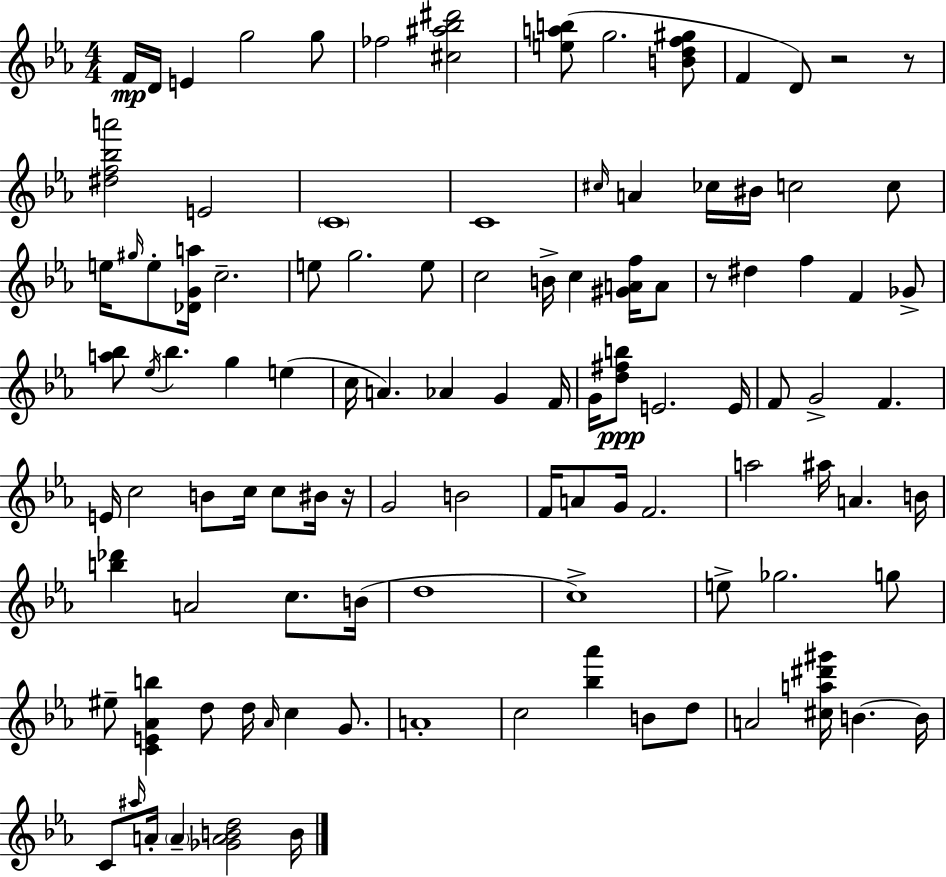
{
  \clef treble
  \numericTimeSignature
  \time 4/4
  \key c \minor
  f'16\mp d'16 e'4 g''2 g''8 | fes''2 <cis'' ais'' bes'' dis'''>2 | <e'' a'' b''>8( g''2. <b' d'' f'' gis''>8 | f'4 d'8) r2 r8 | \break <dis'' f'' bes'' a'''>2 e'2 | \parenthesize c'1 | c'1 | \grace { cis''16 } a'4 ces''16 bis'16 c''2 c''8 | \break e''16 \grace { gis''16 } e''8-. <des' g' a''>16 c''2.-- | e''8 g''2. e''8 | c''2 b'16-> c''4 <gis' a' f''>16 a'8 | r8 dis''4 f''4 f'4 ges'8-> | \break <a'' bes''>8 \acciaccatura { ees''16 } bes''4. g''4 e''4( | c''16 a'4.) aes'4 g'4 f'16 | g'16 <d'' fis'' b''>8\ppp e'2. e'16 | f'8 g'2-> f'4. | \break e'16 c''2 b'8 c''16 c''8 bis'16 r16 | g'2 b'2 | f'16 a'8 g'16 f'2. | a''2 ais''16 a'4. b'16 | \break <b'' des'''>4 a'2 c''8. b'16( | d''1 | c''1->) | e''8-> ges''2. g''8 | \break eis''8-- <c' e' aes' b''>4 d''8 d''16 \grace { aes'16 } c''4 g'8. | a'1-. | c''2 <bes'' aes'''>4 b'8 d''8 | a'2 <cis'' a'' dis''' gis'''>16 b'4.~ b'16 | \break c'8 \grace { ais''16 } a'16-. \parenthesize a'4-- <ges' a' b' d''>2 b'16 | \bar "|."
}